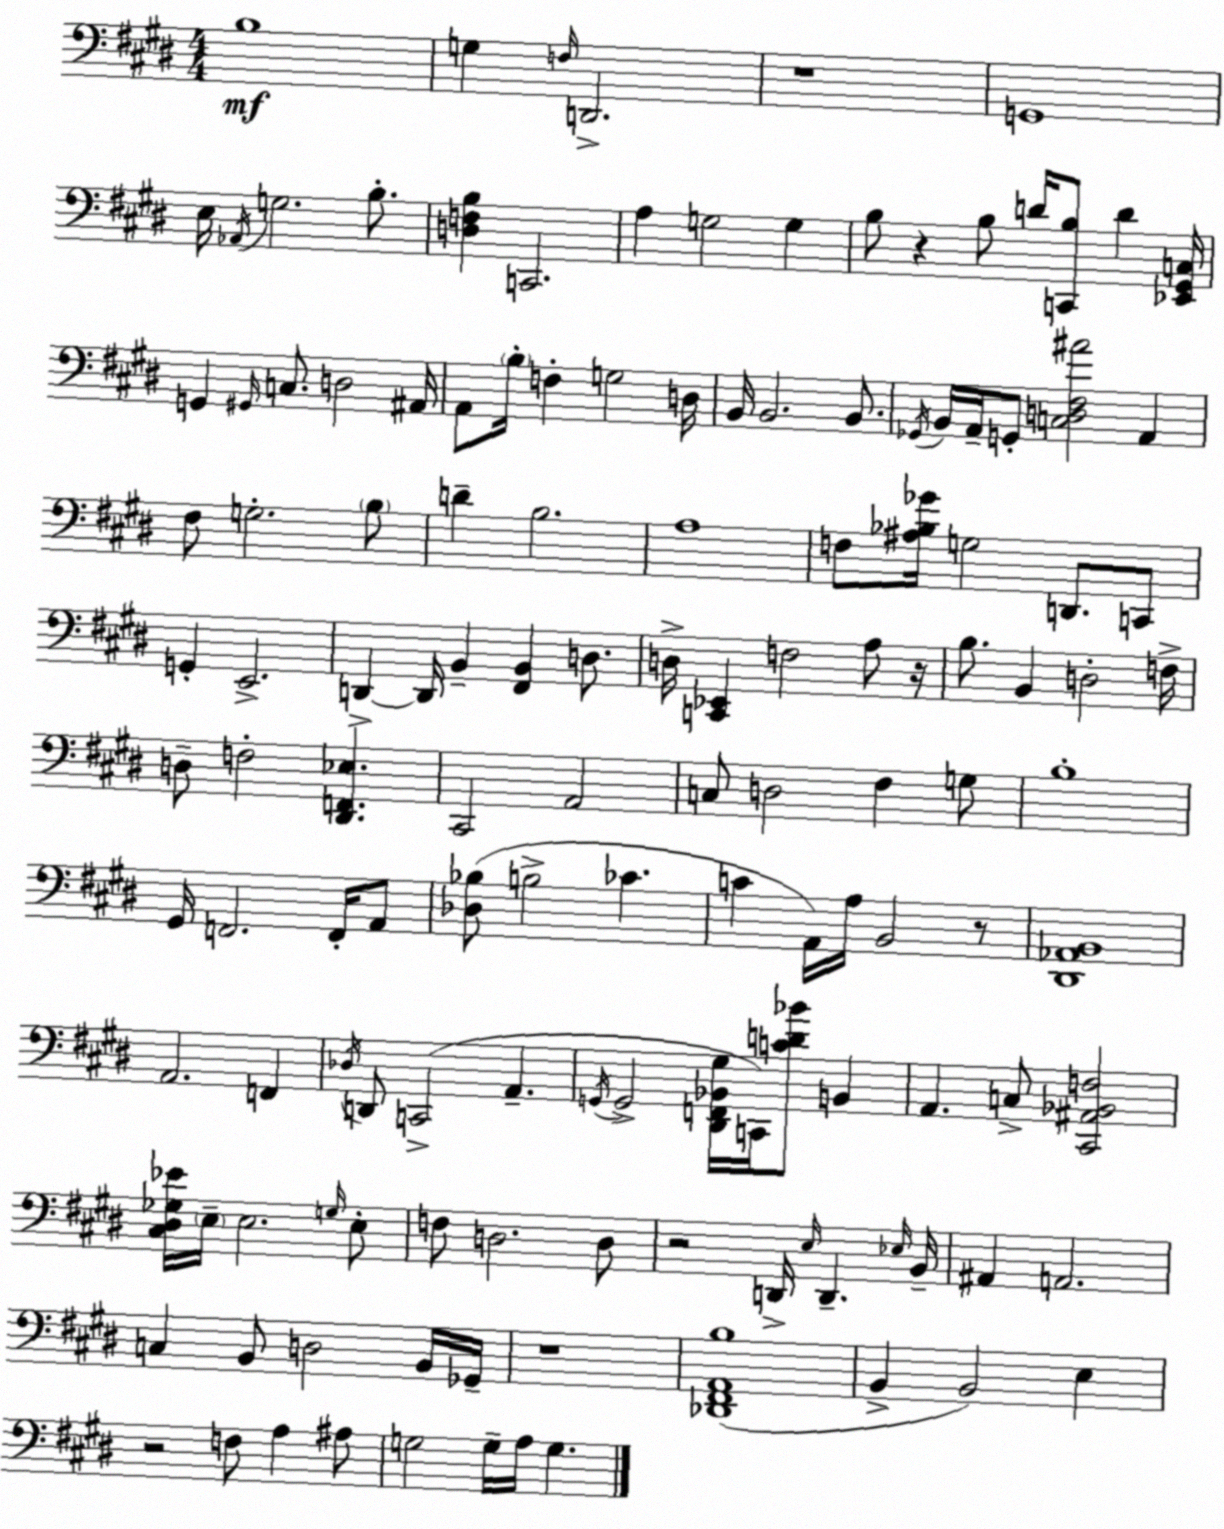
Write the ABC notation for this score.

X:1
T:
M:4/4
L:1/8
K:E clef=bass
!mf!B,8 | =G,2 {=F,/2} !accent!=D,,6 | z8 | =G,,8 |
E,/2 {/_A,,/2} =G,6 .B,3/2 | [=D,=F,B,]2 =C,,6 | A,2 =G,4 =G,2 | B, z2 B, =D/2 [=C,,B,] =D2 [_E,,G,,=C,]/2 |
=G,,2 {^G,,/2} =C,3/2 =D,4 ^A,,/2 | A,, .B,/2 .=F,2 =G,4 =D,/2 | B,,/2 B,,6 B,,3/2 | {/_G,,/2} B,,/2 !tenuto!A,,/2 .=G,, [=C,=D,F,^A]4 =A,,2 |
F, .=G,6 B, | !tenuto!=D2 B,6 | A,8 | =F, [^A,_B,_G]/2 =G,4 =D,,3/2 =C,, |
.=G,,2 !accent!E,,6 | !accent!=D,,2- =D,,/2 !tenuto!B,,2 [F,,B,,]2 =D,3/2 | !accent!=D,/2 [=C,,_E,,]2 =F,4 A, z/2 | B,3/2 B,,2 .=D,4 !accent!=F,/2 |
!tenuto!=D, .=F,4 [^D,,=F,,_E,]3 | C,,4 A,,4 | =C, =D,4 F,2 =G, | .B,8 |
G,,/2 =F,,6 .=F,,/2 A,, | ([_D,_B,] !accent!=B,4 _C3 | =C2 A,,/2) A,/2 B,,4 z | [D,,_A,,B,,]8 |
A,,6 =F,,2 | {/_D,/2} =D,, (!accent!=C,,4 !tenuto!A,,3 | {/=G,,/2} !accent!=G,,4 [D,,=F,,_B,,^G,]/2 =C,,/2) [=C=D_B] =B,,2 | A,,3 !accent!=C, [^C,,^A,,_B,,=F,]4 |
[C,D,_G,_E]/2 !tenuto!=E,/2 =E,6 {=G,/2} .=E, | =F, =D,6 =D, | z4 !accent!=D,,/2 {E,/2} !tenuto!=D,,3 {_E,/2} !tenuto!B,,/2 | ^A,,2 =A,,6 |
=C,2 B,, =D,4 B,,/2 !tenuto!_G,,/2 | z8 | ([_D,,F,,A,,B,]8 | !accent!B,,2 B,,4) E,2 |
z4 =F, A,2 ^A, | =G,4 !tenuto!=G,/2 A,/2 =G,3 |]